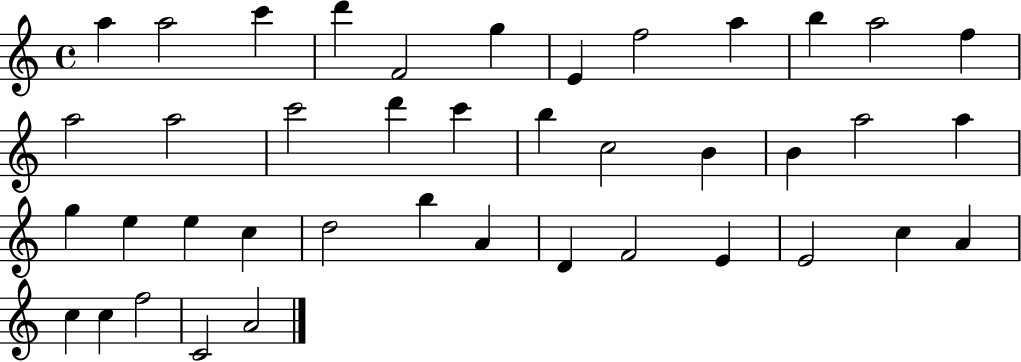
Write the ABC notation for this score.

X:1
T:
M:C
L:1/8
K:C
a2 a4 c'2 | d'2 F4 g2 | E2 f4 a2 | b2 a4 f2 |
a4 a4 | c'4 d'2 c'2 | b2 c4 B2 | B2 a4 a2 |
g2 e2 e2 c2 | d4 b2 A2 | D2 F4 E2 | E4 c2 A2 |
c2 c2 f4 | C4 A4 |]